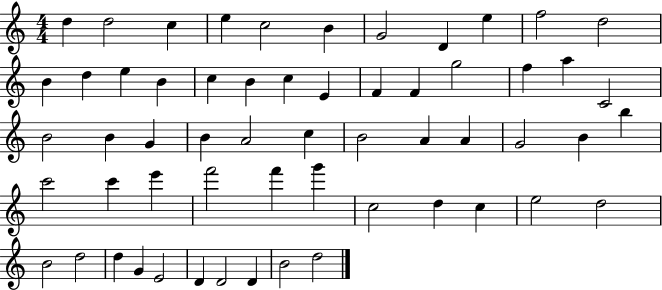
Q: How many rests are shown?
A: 0